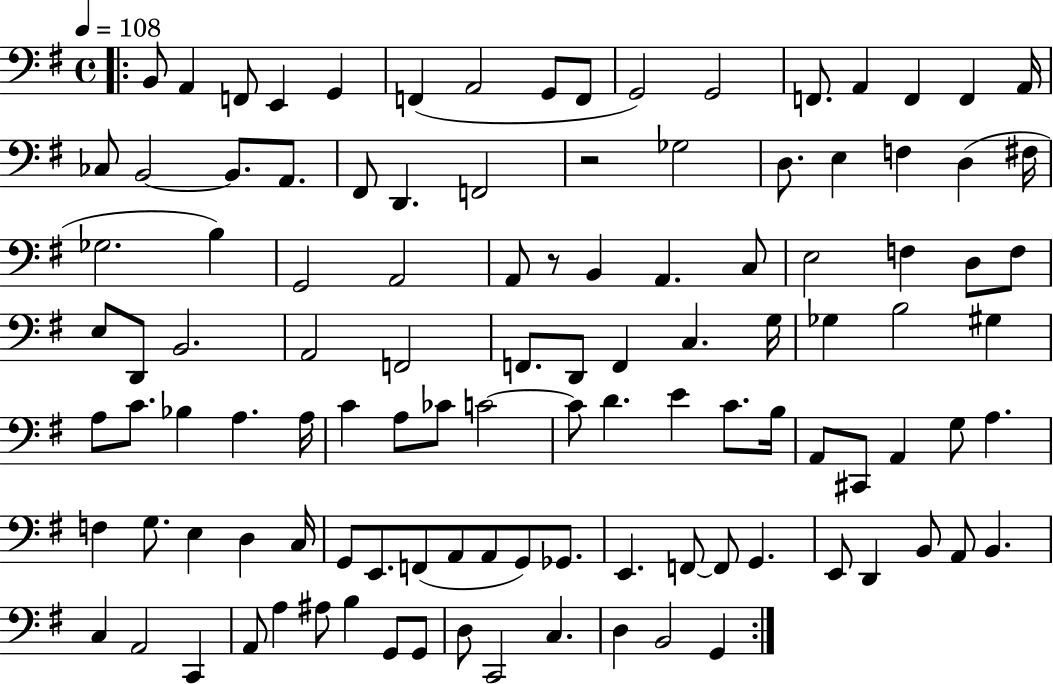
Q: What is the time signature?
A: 4/4